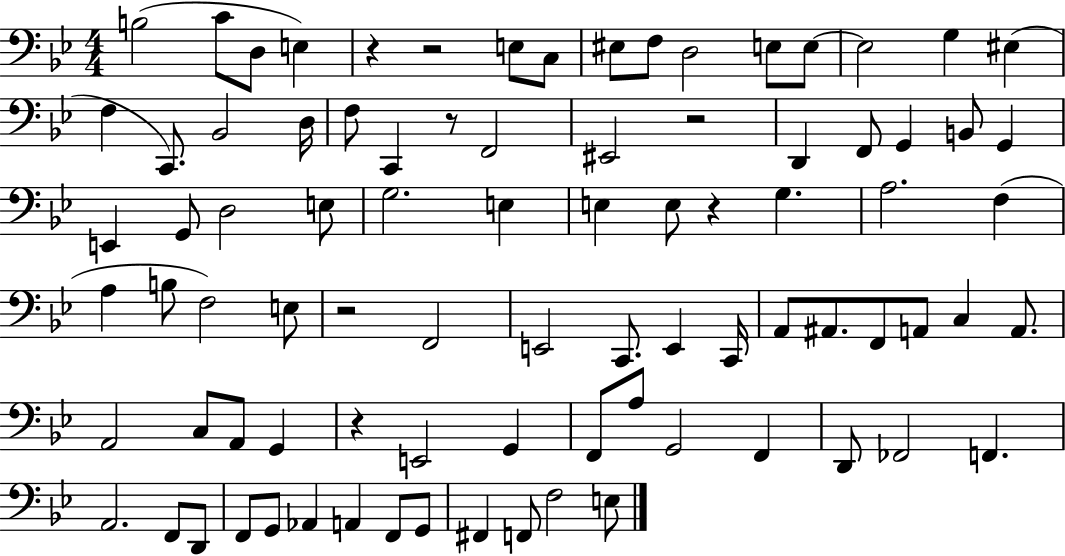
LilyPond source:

{
  \clef bass
  \numericTimeSignature
  \time 4/4
  \key bes \major
  b2( c'8 d8 e4) | r4 r2 e8 c8 | eis8 f8 d2 e8 e8~ | e2 g4 eis4( | \break f4 c,8.) bes,2 d16 | f8 c,4 r8 f,2 | eis,2 r2 | d,4 f,8 g,4 b,8 g,4 | \break e,4 g,8 d2 e8 | g2. e4 | e4 e8 r4 g4. | a2. f4( | \break a4 b8 f2) e8 | r2 f,2 | e,2 c,8. e,4 c,16 | a,8 ais,8. f,8 a,8 c4 a,8. | \break a,2 c8 a,8 g,4 | r4 e,2 g,4 | f,8 a8 g,2 f,4 | d,8 fes,2 f,4. | \break a,2. f,8 d,8 | f,8 g,8 aes,4 a,4 f,8 g,8 | fis,4 f,8 f2 e8 | \bar "|."
}